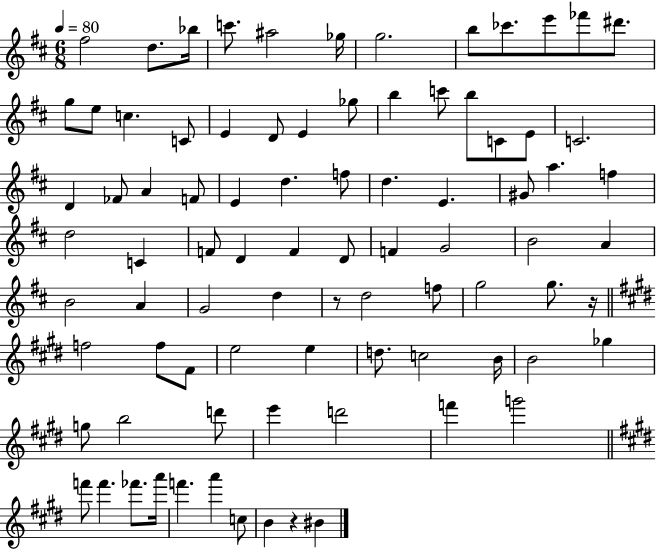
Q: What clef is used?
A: treble